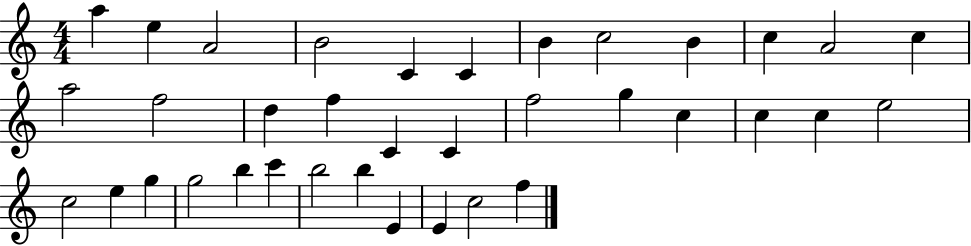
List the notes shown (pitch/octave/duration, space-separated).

A5/q E5/q A4/h B4/h C4/q C4/q B4/q C5/h B4/q C5/q A4/h C5/q A5/h F5/h D5/q F5/q C4/q C4/q F5/h G5/q C5/q C5/q C5/q E5/h C5/h E5/q G5/q G5/h B5/q C6/q B5/h B5/q E4/q E4/q C5/h F5/q